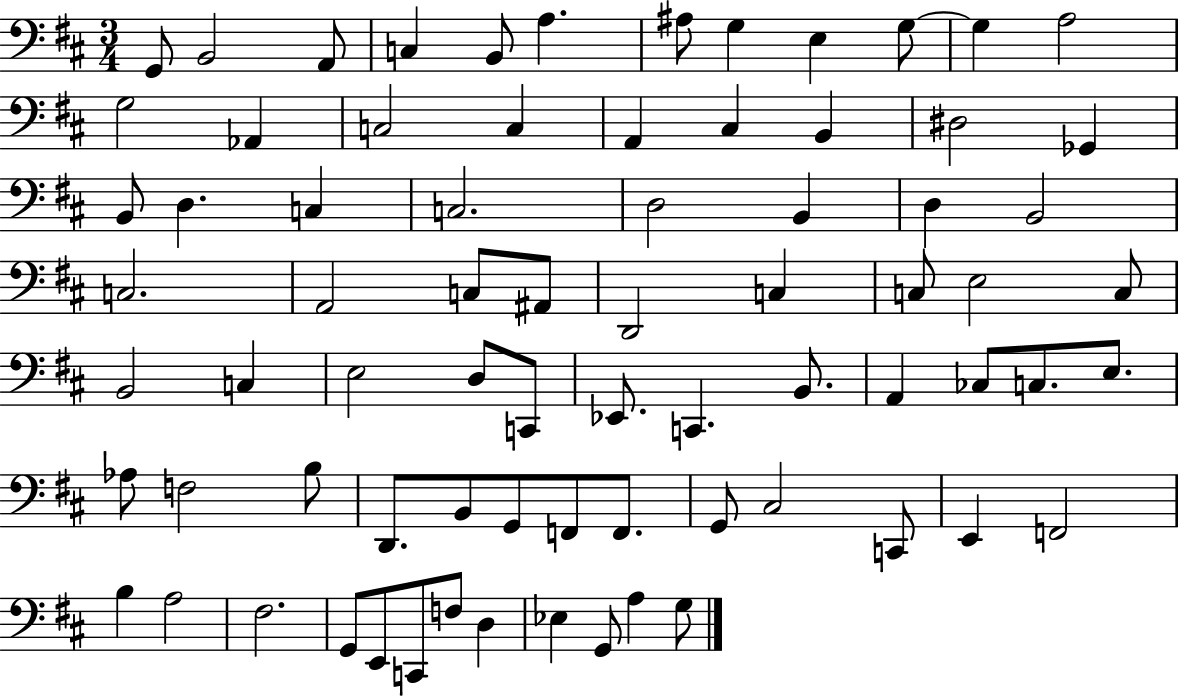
{
  \clef bass
  \numericTimeSignature
  \time 3/4
  \key d \major
  g,8 b,2 a,8 | c4 b,8 a4. | ais8 g4 e4 g8~ | g4 a2 | \break g2 aes,4 | c2 c4 | a,4 cis4 b,4 | dis2 ges,4 | \break b,8 d4. c4 | c2. | d2 b,4 | d4 b,2 | \break c2. | a,2 c8 ais,8 | d,2 c4 | c8 e2 c8 | \break b,2 c4 | e2 d8 c,8 | ees,8. c,4. b,8. | a,4 ces8 c8. e8. | \break aes8 f2 b8 | d,8. b,8 g,8 f,8 f,8. | g,8 cis2 c,8 | e,4 f,2 | \break b4 a2 | fis2. | g,8 e,8 c,8 f8 d4 | ees4 g,8 a4 g8 | \break \bar "|."
}